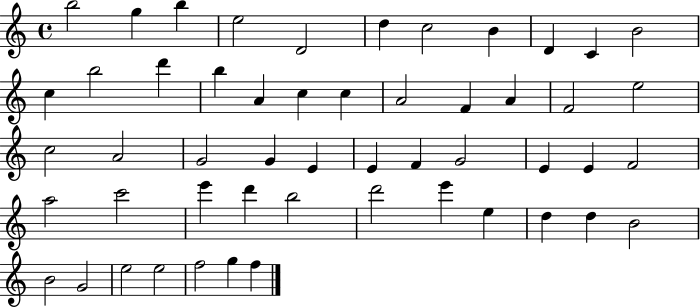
{
  \clef treble
  \time 4/4
  \defaultTimeSignature
  \key c \major
  b''2 g''4 b''4 | e''2 d'2 | d''4 c''2 b'4 | d'4 c'4 b'2 | \break c''4 b''2 d'''4 | b''4 a'4 c''4 c''4 | a'2 f'4 a'4 | f'2 e''2 | \break c''2 a'2 | g'2 g'4 e'4 | e'4 f'4 g'2 | e'4 e'4 f'2 | \break a''2 c'''2 | e'''4 d'''4 b''2 | d'''2 e'''4 e''4 | d''4 d''4 b'2 | \break b'2 g'2 | e''2 e''2 | f''2 g''4 f''4 | \bar "|."
}